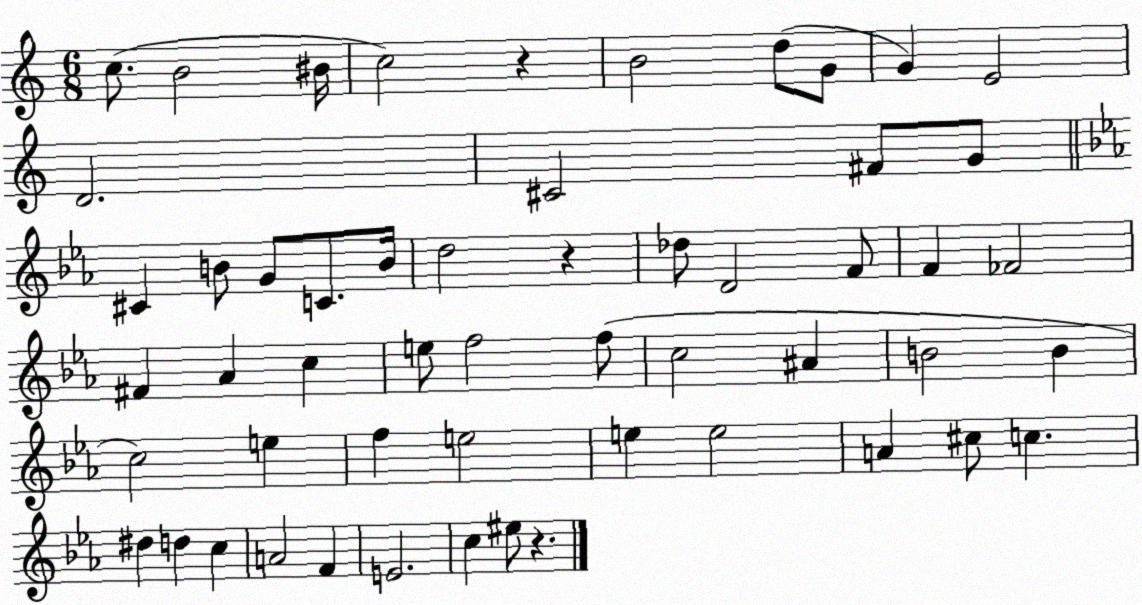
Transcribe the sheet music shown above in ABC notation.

X:1
T:
M:6/8
L:1/8
K:C
(c3/2 B4 ^B/2 | c4) z2 | B4 (d G | G2) E4 |
D6 | ^C4 ^F G ||
K:Cm
^C2 =B G =C3/2 =B/2 | d4 z2 | _d =D4 F | F2 _F4 |
^F2 A2 c2 | =e f4 (f | c4 ^A2 | =B4 =B2 |
c4) =e2 | f2 =e4 | =e2 =e4 | =A2 ^c =c3 |
^d2 =d2 c2 | =A4 F2 | =E6 | c2 ^e z3 |]